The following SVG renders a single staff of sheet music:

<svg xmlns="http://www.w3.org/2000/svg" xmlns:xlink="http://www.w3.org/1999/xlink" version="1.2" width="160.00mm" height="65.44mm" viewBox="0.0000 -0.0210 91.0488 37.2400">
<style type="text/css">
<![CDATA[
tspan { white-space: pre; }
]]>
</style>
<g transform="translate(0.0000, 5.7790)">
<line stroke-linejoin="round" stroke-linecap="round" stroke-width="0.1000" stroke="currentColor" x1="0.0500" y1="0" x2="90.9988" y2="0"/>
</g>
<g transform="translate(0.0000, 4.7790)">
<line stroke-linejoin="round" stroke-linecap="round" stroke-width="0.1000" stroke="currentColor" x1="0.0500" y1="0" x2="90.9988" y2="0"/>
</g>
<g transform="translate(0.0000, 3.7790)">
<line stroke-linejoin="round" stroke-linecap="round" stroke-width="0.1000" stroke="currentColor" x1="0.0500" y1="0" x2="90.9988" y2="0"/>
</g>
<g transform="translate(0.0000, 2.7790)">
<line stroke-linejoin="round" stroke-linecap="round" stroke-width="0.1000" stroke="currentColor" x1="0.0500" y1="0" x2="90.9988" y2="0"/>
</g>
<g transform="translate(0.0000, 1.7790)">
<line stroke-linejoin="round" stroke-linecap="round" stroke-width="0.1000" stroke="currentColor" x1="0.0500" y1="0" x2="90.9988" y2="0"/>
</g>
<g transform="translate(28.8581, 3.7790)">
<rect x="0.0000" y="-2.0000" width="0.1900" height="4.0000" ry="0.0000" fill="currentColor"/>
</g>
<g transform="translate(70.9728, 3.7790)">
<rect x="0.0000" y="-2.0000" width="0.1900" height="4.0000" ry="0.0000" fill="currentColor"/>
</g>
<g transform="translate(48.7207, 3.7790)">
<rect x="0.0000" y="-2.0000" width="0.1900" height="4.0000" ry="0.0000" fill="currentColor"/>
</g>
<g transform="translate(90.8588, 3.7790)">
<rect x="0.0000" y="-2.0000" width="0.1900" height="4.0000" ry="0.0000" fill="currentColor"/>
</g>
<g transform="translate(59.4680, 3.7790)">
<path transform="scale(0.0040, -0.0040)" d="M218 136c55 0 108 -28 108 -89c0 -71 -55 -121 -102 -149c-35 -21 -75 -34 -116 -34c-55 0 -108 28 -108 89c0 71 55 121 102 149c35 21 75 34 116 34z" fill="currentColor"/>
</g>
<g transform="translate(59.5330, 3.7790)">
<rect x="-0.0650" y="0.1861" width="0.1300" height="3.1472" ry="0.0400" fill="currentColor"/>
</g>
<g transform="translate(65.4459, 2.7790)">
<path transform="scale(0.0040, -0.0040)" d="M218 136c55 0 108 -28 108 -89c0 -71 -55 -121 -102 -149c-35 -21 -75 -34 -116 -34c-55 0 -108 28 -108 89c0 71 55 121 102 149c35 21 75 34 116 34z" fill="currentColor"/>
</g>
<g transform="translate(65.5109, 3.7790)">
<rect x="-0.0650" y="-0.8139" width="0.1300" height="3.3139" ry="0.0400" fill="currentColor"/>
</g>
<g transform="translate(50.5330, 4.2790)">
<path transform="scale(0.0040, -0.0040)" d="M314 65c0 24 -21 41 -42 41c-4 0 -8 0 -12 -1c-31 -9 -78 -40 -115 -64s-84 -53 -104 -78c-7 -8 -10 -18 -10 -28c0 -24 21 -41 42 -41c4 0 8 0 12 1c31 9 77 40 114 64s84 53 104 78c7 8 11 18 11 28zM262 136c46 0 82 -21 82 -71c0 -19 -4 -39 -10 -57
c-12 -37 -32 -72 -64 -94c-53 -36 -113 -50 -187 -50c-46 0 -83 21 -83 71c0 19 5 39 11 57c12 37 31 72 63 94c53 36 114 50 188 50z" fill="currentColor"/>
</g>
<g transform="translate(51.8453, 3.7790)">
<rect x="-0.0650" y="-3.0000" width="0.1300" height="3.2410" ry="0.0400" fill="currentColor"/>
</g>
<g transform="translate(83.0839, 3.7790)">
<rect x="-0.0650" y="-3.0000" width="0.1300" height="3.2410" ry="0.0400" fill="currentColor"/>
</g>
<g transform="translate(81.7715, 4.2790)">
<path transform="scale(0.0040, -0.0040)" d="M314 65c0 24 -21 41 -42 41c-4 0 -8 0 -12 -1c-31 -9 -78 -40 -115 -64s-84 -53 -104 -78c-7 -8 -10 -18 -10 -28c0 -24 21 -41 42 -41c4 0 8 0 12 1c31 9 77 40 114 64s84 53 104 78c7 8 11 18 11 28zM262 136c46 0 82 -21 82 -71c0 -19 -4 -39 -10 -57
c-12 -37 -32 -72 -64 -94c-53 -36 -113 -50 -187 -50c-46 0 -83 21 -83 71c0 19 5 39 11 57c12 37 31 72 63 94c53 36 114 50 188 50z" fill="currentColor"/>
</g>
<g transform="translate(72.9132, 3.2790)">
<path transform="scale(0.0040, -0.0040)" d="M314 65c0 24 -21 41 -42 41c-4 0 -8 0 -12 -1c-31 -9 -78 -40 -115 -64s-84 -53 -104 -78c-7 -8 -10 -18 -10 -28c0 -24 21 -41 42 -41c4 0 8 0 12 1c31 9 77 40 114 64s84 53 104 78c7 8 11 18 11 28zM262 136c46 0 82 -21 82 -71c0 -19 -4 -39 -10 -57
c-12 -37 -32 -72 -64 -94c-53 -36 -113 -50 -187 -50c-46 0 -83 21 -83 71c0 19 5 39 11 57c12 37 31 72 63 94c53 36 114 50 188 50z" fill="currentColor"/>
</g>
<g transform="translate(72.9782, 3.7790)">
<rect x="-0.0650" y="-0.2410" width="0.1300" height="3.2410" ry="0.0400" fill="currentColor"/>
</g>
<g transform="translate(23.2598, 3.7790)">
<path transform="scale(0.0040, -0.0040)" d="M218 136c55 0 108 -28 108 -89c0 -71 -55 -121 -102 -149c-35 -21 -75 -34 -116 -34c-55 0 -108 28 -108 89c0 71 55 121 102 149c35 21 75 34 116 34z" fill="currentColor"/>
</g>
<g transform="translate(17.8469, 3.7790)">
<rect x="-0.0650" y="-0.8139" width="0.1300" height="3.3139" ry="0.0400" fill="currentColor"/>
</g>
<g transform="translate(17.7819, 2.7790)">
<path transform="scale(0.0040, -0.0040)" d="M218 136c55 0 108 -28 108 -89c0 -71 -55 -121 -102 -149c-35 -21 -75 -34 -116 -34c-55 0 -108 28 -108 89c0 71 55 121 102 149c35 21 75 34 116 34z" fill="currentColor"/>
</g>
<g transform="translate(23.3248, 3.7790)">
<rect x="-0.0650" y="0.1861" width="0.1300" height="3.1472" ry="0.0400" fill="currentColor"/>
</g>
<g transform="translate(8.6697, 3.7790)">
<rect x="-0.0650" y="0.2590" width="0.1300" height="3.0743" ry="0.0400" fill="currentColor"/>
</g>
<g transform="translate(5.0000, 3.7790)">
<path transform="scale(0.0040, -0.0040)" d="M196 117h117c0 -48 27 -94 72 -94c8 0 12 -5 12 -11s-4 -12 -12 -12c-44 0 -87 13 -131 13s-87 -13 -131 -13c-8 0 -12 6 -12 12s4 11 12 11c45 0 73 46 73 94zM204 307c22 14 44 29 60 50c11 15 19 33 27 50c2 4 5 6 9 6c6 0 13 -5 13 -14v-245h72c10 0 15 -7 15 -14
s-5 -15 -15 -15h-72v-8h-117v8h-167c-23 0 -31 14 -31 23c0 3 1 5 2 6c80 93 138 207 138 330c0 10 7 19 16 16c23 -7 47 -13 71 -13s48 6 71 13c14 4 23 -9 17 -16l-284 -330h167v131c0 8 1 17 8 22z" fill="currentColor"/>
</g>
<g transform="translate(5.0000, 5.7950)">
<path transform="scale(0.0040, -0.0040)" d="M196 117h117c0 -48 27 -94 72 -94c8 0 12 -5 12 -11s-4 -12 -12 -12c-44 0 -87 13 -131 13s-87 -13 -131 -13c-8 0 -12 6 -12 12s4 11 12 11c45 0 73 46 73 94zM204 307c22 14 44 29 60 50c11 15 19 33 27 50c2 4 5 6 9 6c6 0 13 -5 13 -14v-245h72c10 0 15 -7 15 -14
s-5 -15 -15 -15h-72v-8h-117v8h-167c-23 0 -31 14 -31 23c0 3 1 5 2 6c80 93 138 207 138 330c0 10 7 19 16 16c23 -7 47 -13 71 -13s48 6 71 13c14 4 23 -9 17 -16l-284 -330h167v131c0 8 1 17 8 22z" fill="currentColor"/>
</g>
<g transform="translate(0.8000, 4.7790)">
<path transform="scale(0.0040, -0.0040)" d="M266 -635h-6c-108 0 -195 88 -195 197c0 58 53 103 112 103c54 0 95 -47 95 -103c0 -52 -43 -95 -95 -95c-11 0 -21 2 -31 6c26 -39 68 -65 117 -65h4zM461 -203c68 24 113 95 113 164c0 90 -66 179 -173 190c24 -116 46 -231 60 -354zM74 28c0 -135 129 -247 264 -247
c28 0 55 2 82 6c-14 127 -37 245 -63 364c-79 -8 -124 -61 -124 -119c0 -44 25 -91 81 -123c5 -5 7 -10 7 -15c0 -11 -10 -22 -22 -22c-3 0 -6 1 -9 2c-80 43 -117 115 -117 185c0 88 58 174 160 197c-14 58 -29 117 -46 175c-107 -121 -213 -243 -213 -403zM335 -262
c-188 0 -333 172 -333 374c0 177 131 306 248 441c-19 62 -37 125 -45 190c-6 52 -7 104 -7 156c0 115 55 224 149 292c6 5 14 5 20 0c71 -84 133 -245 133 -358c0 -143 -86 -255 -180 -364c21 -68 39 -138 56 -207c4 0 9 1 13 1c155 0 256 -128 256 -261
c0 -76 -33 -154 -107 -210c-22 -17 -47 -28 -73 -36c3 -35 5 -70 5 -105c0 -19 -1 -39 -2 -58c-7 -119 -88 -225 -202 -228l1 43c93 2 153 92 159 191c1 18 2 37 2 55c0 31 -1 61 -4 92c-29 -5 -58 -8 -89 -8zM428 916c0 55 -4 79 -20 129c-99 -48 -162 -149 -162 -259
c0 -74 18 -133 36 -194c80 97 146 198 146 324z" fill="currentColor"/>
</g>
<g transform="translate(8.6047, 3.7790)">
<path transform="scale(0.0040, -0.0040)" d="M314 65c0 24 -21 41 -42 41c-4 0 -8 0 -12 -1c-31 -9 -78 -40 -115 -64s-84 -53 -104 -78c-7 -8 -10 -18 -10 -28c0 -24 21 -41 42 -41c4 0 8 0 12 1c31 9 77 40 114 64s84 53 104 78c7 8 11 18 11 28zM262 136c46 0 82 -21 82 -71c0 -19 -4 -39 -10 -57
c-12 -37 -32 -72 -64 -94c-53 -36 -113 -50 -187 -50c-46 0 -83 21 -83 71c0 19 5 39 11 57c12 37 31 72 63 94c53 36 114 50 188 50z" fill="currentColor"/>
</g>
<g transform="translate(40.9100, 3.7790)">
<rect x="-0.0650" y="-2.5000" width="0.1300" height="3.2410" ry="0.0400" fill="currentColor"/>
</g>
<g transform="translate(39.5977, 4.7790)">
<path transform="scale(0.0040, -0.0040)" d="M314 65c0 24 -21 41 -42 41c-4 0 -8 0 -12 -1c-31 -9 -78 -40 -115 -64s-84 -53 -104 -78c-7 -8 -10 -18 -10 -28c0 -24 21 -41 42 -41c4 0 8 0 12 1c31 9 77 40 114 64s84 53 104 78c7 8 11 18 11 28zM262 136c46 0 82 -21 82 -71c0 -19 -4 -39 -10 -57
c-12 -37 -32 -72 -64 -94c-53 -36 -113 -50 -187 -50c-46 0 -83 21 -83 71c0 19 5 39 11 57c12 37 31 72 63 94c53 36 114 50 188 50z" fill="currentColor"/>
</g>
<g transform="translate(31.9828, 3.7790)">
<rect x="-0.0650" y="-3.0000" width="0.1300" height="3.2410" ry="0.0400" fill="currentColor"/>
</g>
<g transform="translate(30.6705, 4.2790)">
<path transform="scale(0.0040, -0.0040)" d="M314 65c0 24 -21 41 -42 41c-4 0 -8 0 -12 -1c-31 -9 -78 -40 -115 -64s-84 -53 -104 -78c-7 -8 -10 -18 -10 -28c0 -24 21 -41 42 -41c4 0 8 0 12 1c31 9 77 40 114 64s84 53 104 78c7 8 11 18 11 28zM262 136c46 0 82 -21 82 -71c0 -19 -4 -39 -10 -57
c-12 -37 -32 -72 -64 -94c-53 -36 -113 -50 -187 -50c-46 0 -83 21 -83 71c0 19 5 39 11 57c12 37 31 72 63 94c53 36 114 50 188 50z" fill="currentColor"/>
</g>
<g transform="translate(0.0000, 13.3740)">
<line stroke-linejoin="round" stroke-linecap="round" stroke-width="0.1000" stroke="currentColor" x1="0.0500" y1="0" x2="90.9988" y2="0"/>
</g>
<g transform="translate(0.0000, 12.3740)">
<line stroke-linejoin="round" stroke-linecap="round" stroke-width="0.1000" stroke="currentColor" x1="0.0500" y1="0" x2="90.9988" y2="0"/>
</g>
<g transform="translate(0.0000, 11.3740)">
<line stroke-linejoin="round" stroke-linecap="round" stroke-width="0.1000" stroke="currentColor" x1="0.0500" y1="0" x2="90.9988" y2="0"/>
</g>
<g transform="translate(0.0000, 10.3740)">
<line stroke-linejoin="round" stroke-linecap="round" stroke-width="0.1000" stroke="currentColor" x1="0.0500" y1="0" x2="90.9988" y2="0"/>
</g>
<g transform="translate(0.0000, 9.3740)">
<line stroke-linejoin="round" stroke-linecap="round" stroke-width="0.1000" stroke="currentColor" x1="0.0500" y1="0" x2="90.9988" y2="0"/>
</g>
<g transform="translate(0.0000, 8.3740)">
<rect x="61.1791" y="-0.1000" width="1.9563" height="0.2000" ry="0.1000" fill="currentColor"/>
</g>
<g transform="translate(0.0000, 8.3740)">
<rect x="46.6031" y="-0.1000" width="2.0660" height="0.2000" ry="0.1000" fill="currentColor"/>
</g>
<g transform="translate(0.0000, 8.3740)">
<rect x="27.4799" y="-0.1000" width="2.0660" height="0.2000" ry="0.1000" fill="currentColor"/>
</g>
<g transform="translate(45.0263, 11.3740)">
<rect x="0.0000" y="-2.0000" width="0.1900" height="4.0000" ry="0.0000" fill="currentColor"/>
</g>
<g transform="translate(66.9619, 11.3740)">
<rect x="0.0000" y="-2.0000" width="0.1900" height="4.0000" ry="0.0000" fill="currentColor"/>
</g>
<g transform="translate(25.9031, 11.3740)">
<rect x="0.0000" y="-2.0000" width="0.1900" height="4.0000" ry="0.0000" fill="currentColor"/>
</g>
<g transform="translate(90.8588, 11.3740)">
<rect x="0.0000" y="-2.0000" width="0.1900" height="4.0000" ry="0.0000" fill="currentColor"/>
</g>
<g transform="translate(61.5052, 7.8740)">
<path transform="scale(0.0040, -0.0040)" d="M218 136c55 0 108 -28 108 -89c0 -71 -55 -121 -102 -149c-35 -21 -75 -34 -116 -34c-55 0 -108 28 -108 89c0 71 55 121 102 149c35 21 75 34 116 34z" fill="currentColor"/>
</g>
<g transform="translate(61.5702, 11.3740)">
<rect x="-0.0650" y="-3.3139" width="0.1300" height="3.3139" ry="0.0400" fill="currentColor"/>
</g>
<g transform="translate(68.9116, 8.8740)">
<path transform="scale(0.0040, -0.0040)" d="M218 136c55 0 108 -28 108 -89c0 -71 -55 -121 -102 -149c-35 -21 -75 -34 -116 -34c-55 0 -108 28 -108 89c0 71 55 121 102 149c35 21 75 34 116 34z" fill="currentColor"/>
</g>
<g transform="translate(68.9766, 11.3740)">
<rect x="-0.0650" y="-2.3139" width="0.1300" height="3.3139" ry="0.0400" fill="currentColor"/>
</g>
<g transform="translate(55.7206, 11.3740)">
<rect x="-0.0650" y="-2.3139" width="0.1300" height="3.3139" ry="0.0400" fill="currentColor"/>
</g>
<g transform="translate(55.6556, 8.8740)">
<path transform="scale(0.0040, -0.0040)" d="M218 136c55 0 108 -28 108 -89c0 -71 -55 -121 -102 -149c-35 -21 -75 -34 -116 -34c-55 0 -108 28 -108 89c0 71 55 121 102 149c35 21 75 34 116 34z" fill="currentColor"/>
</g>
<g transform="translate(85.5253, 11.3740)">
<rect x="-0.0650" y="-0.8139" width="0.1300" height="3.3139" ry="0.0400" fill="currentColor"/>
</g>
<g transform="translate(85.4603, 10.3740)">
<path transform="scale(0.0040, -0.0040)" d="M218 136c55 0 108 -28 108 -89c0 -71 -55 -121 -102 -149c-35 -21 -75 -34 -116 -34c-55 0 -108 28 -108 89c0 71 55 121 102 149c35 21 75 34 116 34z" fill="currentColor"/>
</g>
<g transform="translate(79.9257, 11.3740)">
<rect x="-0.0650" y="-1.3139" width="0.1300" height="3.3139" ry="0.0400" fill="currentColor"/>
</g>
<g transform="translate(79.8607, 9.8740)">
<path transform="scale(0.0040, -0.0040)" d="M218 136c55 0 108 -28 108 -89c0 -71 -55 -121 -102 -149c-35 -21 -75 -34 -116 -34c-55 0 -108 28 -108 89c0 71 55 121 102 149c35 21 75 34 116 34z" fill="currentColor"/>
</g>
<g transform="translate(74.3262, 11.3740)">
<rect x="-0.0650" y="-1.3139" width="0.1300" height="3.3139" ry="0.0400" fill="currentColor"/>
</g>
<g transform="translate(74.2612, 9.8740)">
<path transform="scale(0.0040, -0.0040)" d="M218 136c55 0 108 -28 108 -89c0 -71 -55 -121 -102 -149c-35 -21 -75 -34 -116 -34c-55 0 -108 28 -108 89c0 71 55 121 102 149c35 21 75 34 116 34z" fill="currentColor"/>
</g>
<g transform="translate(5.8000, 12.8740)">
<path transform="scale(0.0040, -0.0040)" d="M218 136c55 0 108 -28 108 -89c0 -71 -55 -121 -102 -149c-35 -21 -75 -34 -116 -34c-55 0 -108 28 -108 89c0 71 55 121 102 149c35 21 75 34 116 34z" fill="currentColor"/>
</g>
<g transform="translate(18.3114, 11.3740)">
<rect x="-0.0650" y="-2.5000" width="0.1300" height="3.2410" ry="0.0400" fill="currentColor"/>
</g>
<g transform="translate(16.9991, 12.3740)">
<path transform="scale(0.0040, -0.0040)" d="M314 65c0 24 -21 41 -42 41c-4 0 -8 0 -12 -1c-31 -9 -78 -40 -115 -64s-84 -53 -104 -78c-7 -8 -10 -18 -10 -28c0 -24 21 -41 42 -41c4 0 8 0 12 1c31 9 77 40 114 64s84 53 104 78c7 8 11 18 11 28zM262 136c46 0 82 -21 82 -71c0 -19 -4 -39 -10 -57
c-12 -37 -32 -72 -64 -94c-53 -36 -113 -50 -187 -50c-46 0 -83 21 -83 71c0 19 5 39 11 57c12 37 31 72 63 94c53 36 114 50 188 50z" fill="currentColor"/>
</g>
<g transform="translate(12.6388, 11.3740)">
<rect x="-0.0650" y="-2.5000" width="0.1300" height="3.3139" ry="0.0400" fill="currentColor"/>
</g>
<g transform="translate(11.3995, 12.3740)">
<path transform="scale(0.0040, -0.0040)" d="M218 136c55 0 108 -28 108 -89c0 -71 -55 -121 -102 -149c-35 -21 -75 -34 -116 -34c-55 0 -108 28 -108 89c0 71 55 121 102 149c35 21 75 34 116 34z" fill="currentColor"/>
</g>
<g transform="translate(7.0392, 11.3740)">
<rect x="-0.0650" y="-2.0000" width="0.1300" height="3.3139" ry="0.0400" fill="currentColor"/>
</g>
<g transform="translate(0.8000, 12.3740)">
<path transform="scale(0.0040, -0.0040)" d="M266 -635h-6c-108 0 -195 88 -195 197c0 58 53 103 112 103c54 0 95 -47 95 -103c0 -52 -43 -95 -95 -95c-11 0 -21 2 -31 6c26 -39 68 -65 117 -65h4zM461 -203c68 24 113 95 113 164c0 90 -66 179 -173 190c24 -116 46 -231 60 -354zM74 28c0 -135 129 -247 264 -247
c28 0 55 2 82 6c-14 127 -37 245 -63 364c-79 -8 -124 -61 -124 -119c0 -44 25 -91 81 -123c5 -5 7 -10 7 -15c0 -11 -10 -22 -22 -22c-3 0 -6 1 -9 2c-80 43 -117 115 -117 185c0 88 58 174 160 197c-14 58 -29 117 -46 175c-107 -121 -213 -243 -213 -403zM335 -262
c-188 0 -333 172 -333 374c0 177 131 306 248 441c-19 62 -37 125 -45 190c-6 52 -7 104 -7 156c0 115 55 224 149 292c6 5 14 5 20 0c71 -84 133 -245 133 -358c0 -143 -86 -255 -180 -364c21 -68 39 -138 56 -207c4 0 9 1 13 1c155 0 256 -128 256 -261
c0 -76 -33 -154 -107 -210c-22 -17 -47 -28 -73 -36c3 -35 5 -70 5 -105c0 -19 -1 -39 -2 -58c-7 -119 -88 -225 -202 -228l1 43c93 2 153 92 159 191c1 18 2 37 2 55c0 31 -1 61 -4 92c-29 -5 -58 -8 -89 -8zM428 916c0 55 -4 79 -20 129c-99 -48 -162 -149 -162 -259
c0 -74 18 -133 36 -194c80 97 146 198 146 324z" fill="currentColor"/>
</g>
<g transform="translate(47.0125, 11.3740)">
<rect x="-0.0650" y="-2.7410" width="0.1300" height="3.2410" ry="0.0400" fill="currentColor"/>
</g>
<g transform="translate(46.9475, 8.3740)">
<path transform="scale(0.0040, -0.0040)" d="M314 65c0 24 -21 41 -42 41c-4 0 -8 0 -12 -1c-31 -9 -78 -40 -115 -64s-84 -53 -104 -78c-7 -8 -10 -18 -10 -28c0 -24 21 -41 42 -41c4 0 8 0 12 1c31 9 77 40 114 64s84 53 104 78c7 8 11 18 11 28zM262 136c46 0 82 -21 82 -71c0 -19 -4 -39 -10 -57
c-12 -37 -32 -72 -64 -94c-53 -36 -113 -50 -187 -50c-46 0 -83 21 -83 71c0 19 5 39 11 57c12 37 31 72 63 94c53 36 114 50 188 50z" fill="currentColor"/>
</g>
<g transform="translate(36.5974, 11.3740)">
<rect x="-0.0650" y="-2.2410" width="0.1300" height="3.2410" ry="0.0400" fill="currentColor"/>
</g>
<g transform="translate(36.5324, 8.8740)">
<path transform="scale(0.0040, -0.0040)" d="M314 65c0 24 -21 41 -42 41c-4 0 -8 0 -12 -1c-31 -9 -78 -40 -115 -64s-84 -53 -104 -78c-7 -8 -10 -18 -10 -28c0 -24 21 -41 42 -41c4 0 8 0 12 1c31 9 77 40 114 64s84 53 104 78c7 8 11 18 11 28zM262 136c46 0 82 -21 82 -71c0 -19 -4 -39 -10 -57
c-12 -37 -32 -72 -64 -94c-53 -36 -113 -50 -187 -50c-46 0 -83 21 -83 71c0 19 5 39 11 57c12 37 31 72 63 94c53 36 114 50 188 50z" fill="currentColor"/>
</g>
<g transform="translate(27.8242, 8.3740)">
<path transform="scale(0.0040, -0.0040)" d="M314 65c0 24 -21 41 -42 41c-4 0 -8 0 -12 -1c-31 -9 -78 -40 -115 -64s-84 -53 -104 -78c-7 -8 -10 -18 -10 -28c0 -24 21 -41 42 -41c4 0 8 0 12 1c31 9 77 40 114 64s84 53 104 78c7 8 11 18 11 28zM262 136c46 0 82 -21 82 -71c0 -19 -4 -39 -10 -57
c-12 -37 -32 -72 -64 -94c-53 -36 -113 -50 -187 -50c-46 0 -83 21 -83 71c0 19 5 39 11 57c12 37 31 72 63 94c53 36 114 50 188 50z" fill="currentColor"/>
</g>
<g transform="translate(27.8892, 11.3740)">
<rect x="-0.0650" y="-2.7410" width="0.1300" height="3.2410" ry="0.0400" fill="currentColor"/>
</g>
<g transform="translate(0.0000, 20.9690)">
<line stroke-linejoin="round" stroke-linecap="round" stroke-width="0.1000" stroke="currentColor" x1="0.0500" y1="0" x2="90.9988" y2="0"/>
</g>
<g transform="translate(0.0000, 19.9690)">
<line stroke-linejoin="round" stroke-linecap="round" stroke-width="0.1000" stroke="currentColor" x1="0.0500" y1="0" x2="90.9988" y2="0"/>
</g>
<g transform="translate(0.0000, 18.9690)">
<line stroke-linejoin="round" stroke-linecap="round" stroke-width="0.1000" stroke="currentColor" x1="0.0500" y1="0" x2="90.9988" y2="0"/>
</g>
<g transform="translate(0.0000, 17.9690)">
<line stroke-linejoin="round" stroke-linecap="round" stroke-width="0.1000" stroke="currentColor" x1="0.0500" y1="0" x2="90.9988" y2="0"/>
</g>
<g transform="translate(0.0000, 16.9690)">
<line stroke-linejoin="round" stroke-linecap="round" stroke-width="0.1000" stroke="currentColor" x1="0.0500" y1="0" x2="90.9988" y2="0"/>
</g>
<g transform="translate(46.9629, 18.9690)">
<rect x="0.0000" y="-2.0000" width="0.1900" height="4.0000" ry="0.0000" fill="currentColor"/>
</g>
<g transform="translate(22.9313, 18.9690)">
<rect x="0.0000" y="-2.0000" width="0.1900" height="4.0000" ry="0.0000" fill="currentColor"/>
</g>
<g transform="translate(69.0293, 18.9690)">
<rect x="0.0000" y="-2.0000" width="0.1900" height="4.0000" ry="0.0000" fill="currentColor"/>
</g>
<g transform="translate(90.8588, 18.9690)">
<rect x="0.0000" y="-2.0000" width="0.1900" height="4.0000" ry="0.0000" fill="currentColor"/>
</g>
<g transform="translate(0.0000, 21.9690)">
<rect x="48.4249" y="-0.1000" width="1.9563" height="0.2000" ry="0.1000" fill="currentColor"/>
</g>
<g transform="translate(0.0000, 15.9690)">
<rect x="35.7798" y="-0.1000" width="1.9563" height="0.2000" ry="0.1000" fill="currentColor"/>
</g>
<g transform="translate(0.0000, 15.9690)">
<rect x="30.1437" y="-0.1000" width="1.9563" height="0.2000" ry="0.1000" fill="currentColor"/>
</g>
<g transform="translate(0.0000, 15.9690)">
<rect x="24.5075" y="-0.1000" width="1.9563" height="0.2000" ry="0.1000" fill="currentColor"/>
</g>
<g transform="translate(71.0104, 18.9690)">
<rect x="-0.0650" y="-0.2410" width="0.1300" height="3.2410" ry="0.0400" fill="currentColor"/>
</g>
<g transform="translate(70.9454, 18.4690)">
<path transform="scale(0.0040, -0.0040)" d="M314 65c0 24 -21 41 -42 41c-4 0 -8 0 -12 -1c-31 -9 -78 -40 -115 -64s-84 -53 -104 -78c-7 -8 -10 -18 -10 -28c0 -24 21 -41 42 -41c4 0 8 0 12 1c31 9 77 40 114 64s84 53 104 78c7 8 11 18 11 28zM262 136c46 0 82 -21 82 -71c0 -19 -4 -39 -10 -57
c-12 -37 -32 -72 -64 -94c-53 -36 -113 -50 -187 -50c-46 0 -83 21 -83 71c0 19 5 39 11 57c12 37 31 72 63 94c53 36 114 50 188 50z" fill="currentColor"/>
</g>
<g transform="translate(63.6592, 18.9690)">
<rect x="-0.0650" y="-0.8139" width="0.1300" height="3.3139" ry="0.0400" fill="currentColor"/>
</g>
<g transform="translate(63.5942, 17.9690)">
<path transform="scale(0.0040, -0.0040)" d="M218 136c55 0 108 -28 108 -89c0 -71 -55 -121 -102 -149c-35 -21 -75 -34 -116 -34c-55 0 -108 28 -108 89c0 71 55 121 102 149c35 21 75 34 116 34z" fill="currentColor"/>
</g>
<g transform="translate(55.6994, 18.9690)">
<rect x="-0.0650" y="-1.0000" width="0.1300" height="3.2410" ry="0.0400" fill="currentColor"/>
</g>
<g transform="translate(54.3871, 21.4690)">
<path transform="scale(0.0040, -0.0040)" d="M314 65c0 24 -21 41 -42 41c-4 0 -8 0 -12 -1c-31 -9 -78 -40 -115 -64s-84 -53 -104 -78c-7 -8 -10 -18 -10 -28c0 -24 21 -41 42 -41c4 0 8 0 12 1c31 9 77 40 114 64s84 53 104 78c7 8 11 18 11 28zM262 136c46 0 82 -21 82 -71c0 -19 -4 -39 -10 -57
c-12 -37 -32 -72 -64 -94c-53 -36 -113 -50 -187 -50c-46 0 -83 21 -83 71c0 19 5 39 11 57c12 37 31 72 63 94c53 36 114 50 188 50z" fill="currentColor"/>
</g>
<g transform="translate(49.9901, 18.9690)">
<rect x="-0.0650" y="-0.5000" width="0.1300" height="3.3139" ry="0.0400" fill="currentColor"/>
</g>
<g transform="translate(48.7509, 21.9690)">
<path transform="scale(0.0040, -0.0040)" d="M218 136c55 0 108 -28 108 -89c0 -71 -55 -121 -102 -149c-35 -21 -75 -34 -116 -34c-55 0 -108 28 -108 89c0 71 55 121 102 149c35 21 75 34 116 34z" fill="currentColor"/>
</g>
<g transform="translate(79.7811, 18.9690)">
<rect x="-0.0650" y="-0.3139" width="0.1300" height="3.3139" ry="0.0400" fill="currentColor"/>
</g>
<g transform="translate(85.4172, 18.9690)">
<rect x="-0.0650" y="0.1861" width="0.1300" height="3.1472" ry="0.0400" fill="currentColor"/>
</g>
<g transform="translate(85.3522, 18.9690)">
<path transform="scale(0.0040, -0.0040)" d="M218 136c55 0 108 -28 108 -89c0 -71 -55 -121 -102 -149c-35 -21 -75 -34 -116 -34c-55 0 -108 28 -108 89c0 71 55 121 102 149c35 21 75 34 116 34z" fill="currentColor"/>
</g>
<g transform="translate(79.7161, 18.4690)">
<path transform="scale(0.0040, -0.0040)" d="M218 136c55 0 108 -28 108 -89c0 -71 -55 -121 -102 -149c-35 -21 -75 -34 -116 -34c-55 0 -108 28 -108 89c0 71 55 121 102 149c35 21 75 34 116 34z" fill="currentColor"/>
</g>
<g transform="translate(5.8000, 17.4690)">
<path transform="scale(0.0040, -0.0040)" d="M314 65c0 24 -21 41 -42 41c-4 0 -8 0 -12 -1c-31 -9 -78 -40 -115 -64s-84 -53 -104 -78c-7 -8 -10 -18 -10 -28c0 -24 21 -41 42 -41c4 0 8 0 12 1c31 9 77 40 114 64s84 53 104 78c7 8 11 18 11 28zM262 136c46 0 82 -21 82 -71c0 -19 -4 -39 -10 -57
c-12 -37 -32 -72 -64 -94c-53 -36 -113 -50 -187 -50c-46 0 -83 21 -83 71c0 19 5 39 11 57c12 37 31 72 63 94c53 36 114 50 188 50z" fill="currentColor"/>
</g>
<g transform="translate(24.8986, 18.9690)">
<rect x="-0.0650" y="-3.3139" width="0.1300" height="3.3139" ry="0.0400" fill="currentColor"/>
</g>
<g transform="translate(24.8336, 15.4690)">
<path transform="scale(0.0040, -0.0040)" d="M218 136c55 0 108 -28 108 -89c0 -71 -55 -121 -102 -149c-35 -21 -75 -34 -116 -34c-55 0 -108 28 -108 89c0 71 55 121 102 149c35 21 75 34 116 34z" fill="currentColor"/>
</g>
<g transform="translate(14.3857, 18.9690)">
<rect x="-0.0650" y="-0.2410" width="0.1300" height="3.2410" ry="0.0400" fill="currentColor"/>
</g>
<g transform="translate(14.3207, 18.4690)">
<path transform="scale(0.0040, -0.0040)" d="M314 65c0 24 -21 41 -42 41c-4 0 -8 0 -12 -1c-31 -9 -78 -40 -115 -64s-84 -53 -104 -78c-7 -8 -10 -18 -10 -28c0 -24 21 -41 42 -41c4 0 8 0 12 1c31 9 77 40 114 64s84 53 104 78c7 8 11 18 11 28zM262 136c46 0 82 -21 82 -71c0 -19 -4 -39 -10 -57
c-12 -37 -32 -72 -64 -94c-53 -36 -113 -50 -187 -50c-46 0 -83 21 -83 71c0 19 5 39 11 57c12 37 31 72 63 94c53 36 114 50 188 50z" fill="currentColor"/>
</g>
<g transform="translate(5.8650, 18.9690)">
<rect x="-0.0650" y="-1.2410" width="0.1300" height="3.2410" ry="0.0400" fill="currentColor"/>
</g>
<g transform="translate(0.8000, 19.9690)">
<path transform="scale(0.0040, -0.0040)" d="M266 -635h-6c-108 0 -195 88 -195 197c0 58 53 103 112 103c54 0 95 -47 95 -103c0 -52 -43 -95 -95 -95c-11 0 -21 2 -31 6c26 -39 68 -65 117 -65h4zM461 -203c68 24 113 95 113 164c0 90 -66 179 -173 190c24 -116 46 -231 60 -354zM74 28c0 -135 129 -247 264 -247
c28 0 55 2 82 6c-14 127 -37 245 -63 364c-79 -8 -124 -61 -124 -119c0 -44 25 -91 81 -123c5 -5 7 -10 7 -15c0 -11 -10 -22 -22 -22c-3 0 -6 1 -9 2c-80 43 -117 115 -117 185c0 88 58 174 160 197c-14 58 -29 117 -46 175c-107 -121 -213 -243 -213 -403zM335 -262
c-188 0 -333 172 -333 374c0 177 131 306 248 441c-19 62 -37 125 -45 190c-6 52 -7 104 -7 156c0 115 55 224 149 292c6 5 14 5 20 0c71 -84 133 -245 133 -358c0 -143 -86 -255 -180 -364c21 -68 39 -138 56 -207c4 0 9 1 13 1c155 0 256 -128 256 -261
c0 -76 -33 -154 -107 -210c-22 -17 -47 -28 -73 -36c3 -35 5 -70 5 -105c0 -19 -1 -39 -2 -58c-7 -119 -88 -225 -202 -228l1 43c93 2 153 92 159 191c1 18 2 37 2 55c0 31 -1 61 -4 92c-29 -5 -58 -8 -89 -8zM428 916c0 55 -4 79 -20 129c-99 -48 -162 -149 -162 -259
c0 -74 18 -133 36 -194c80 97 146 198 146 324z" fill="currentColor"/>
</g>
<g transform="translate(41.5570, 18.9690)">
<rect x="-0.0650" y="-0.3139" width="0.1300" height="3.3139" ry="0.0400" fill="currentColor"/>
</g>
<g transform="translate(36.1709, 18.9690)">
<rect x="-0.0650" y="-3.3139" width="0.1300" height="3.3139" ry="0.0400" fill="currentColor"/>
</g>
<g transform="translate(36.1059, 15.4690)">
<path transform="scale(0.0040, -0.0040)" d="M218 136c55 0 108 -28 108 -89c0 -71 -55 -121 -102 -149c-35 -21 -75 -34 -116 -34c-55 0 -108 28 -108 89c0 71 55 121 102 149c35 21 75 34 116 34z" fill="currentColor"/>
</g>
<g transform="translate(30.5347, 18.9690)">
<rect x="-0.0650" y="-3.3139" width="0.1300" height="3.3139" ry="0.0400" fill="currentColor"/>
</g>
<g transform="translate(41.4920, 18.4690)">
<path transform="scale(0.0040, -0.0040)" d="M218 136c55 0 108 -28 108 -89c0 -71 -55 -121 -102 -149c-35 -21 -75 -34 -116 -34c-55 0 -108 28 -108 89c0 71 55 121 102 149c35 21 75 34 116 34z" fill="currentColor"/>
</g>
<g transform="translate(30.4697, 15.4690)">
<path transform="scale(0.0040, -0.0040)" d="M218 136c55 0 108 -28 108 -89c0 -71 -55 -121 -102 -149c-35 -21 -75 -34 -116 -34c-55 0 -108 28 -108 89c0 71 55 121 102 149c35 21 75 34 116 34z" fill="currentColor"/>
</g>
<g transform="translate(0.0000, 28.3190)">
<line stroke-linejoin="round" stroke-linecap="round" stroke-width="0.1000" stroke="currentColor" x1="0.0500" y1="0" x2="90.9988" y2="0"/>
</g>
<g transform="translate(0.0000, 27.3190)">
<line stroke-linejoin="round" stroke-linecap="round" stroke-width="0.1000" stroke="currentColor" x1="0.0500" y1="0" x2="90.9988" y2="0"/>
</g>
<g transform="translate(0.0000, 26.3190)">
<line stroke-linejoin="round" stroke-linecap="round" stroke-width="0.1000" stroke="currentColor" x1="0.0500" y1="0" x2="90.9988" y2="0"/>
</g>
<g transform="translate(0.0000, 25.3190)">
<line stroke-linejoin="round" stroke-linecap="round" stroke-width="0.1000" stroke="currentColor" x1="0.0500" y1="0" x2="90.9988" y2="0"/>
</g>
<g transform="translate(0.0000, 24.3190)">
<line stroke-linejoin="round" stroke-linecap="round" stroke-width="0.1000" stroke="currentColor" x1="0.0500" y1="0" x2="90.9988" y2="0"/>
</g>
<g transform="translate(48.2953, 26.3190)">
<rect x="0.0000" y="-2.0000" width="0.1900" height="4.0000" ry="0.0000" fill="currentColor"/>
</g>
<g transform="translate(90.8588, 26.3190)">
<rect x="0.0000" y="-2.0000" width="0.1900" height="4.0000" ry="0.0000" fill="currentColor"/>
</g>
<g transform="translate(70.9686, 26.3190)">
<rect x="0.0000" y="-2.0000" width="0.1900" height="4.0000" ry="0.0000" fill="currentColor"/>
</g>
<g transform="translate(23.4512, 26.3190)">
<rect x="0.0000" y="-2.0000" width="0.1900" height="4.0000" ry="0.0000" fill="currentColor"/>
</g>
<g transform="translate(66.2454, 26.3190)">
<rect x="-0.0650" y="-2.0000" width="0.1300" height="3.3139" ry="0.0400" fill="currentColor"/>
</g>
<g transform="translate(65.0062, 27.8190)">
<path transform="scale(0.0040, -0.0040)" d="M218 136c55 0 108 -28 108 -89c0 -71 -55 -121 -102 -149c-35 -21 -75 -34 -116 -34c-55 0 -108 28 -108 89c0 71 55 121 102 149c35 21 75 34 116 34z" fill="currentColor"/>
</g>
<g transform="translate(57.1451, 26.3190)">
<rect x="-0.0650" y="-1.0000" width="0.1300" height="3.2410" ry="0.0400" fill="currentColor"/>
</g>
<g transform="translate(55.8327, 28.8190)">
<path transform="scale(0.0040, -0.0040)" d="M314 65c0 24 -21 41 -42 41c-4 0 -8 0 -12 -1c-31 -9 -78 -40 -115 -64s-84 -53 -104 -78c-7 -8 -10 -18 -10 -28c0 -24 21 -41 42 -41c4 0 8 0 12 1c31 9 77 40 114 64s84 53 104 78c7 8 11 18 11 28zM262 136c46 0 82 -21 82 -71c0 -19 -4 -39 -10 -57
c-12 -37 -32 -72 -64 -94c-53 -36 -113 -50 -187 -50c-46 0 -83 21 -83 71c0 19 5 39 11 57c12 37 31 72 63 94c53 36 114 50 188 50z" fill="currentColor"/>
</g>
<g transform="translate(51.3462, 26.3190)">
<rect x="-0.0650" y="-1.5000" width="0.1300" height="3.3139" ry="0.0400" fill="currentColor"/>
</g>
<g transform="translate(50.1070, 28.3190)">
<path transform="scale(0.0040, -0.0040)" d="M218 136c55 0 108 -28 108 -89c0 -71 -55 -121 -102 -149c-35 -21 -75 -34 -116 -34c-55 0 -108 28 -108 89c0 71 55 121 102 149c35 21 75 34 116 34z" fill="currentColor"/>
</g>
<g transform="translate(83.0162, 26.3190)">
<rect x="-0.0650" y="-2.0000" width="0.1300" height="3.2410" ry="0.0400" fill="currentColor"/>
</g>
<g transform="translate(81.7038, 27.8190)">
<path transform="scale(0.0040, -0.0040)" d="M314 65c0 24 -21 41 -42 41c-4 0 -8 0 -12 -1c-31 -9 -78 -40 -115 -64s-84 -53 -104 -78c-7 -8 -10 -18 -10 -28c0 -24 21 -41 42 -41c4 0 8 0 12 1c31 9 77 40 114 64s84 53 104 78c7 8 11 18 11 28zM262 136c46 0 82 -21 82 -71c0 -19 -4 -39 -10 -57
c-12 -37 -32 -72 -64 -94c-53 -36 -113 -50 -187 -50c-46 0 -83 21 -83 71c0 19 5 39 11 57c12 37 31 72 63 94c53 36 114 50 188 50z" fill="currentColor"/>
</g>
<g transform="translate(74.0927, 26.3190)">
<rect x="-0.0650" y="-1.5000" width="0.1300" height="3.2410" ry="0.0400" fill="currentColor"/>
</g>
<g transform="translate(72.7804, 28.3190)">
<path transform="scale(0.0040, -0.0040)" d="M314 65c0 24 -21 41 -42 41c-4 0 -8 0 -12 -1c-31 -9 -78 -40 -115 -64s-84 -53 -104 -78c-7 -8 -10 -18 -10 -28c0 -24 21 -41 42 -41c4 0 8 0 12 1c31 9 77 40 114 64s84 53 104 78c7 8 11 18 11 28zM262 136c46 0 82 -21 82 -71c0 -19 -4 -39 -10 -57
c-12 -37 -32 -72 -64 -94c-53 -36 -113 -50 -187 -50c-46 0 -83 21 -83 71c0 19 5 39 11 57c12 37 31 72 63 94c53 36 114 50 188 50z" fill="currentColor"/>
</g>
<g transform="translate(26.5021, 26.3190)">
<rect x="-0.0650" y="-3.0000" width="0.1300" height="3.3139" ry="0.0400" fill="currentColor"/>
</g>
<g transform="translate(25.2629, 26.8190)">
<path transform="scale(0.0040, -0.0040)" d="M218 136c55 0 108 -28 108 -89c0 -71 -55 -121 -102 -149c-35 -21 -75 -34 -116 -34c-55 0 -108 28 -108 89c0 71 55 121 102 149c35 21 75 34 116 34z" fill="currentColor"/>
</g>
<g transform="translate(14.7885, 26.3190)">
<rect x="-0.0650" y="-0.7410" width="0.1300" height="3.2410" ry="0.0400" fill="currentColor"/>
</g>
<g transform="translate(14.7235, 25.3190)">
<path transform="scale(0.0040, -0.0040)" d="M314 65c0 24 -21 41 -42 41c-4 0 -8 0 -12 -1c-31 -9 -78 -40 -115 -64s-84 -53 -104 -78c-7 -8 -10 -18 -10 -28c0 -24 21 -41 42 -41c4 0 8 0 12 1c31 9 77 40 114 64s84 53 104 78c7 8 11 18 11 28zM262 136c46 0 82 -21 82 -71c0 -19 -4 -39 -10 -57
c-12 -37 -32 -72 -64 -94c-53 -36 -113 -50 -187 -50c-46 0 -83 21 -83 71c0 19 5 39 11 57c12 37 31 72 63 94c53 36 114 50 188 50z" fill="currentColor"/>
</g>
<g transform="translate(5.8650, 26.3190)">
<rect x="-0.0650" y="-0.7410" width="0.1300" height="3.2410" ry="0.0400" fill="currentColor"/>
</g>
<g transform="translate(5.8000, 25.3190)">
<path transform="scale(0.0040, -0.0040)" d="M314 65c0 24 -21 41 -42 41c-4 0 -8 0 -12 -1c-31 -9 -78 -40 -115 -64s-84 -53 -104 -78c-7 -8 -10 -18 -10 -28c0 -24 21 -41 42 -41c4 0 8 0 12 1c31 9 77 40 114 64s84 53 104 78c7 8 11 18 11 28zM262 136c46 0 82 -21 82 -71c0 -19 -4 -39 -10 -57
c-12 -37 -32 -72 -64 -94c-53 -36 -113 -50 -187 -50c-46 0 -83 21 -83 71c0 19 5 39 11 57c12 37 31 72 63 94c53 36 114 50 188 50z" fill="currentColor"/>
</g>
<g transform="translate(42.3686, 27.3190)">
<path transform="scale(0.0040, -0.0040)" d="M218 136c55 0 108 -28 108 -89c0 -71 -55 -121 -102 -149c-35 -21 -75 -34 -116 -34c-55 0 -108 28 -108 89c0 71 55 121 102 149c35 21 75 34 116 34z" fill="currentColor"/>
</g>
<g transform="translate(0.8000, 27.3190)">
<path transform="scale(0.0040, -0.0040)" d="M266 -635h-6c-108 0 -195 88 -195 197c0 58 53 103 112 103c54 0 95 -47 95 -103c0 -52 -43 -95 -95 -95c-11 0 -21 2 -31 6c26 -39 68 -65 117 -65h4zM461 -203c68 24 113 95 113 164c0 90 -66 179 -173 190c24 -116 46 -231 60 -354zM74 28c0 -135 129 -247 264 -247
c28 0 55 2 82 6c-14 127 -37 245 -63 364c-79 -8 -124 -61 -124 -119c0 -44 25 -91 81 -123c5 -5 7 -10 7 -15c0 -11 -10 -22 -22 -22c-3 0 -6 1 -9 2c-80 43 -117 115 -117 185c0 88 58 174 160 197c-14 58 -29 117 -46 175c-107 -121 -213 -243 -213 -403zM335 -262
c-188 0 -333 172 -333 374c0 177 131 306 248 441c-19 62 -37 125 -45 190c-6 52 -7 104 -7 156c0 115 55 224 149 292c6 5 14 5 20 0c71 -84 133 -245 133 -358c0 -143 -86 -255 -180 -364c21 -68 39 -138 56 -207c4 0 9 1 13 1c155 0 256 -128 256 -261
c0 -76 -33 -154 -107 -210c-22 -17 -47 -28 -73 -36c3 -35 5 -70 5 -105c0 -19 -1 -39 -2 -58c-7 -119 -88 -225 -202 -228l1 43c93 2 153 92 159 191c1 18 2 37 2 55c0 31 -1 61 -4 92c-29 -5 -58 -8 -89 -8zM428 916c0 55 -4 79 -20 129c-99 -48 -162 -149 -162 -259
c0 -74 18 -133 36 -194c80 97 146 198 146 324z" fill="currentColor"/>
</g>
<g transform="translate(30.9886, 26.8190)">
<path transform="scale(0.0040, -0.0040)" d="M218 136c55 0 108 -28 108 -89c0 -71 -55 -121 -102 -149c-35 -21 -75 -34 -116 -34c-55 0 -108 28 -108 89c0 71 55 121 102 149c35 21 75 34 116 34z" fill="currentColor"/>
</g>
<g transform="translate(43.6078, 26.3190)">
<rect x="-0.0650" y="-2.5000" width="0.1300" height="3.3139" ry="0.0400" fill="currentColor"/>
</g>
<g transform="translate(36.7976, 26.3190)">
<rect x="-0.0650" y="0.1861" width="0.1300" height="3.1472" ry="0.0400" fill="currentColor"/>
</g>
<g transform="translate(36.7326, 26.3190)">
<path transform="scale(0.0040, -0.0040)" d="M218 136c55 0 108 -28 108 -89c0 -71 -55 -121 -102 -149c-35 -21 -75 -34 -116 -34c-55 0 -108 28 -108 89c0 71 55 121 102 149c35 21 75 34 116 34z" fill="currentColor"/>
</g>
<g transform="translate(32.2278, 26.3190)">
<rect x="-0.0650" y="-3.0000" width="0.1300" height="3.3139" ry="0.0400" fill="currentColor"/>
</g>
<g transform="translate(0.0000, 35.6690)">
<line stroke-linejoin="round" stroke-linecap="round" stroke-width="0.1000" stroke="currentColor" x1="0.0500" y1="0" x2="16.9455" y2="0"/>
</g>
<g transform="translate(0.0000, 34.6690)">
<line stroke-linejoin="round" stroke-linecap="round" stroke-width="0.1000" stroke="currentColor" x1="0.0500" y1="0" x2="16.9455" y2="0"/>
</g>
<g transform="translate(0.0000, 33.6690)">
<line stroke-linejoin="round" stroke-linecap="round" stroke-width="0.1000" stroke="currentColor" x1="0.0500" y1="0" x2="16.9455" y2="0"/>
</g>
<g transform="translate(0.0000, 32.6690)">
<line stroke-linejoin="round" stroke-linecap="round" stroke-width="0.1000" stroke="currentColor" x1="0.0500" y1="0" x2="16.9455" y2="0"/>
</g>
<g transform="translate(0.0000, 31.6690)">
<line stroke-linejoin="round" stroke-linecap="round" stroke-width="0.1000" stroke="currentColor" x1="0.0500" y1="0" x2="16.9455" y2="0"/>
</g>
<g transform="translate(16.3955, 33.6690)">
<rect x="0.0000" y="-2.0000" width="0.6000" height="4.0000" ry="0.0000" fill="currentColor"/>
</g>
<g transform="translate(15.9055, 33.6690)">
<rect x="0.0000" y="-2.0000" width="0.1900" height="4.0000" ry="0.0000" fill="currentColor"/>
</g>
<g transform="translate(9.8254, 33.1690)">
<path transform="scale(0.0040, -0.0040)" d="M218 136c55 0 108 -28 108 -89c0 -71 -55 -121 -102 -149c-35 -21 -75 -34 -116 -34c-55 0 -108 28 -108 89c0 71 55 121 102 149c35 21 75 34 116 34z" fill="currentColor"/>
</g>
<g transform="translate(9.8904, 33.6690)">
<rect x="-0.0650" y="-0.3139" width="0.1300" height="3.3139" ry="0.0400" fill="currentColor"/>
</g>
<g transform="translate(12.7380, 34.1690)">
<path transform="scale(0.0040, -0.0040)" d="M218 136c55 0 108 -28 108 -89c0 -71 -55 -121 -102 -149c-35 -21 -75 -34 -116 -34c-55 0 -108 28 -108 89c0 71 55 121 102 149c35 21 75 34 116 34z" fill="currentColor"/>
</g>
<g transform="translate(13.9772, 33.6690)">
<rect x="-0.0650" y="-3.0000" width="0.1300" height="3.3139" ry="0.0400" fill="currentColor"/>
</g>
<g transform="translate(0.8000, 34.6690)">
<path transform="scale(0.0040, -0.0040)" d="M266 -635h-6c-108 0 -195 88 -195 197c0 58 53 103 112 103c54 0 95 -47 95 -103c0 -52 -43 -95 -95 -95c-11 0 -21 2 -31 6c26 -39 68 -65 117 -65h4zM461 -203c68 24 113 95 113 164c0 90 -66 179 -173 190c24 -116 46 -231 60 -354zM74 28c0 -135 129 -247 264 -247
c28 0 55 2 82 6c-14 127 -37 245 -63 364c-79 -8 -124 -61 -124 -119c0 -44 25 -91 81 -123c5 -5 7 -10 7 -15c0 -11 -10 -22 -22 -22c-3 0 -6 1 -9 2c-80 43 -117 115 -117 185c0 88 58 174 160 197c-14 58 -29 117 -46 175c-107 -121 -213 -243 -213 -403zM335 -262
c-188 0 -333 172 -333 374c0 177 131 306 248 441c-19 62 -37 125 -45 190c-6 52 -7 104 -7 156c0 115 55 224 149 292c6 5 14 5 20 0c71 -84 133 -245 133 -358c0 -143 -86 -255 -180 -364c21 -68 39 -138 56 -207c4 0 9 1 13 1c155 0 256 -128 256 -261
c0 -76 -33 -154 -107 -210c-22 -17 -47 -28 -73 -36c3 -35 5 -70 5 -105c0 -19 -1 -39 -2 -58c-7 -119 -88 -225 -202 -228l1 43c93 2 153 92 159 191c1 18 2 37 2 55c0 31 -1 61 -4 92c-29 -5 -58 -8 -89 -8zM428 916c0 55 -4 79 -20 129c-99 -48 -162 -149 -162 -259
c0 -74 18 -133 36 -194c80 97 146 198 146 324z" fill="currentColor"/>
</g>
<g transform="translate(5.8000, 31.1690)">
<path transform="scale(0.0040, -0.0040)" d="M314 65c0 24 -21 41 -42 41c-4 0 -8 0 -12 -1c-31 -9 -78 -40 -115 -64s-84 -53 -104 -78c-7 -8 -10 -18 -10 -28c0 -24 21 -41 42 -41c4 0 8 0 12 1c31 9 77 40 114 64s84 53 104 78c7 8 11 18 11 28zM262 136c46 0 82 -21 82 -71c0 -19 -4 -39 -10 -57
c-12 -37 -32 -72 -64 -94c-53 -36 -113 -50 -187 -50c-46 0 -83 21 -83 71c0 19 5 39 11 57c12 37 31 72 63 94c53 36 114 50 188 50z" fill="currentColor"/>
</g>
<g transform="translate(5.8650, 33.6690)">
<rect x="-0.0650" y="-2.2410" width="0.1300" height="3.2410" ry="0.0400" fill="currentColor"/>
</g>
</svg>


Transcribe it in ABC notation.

X:1
T:
M:4/4
L:1/8
K:C
B4 d2 B2 | A4 G4 | A4 B2 d2 | c4 A4 |
F2 G2 G4 | a4 g4 | a4 g2 b2 | g2 e2 e2 d2 |
e4 c4 | b2 b2 b2 c2 | C2 D4 d2 | c4 c2 B2 |
d4 d4 | A2 A2 B2 G2 | E2 D4 F2 | E4 F4 |
g4 c2 A2 |]